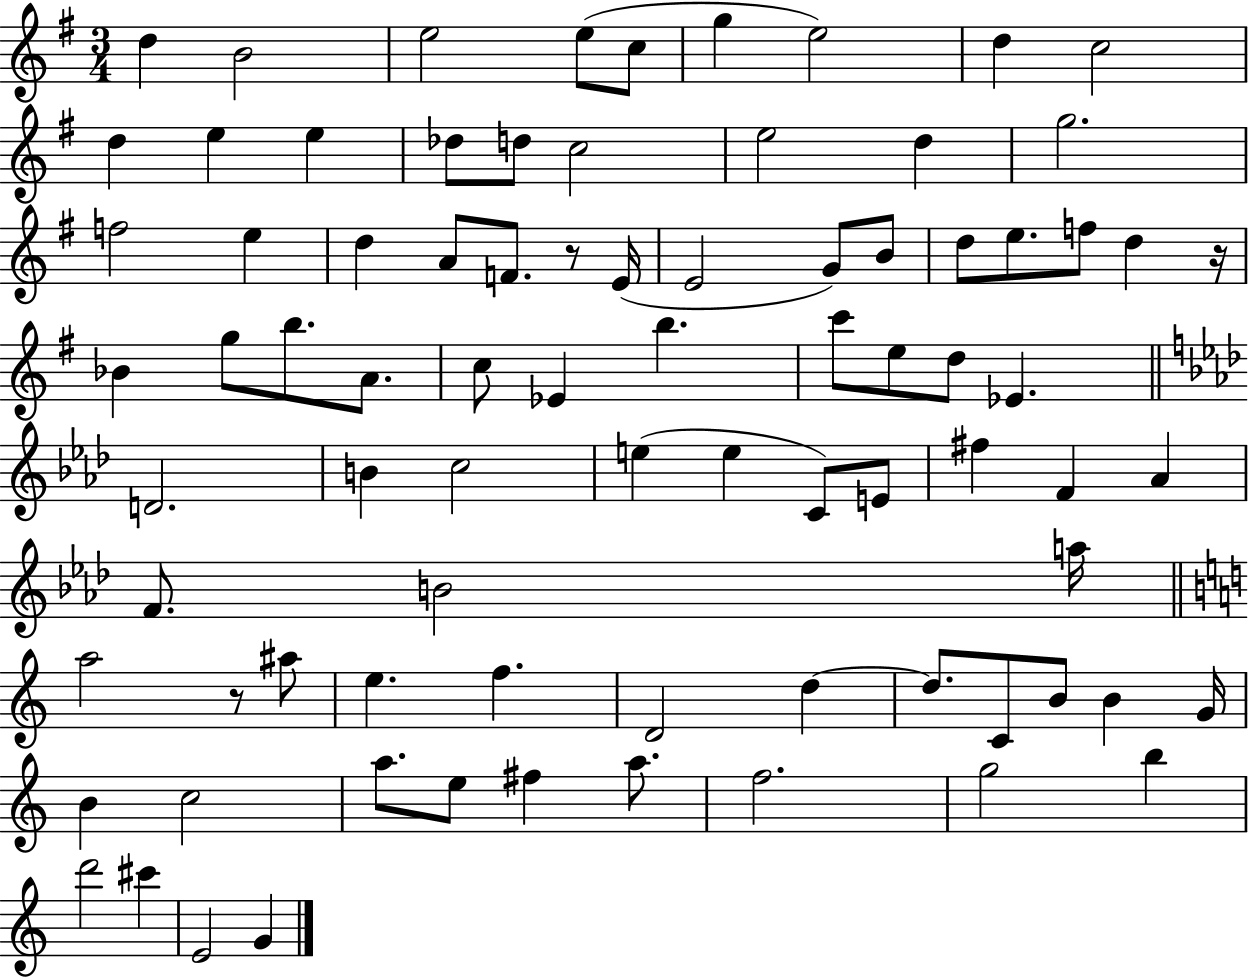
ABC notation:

X:1
T:
M:3/4
L:1/8
K:G
d2 B4 | e4 (e c | g2 e4) | d2 c4 |
d2 e2 e2 | _d =d c4 | e4 d2 | g6 |
=f4 e2 | d2 A =F3/2 z (E/2 | E4 G) B | d e3/2 =f d2 z/2 |
_B2 g =b3/2 A3/2 | c _E2 b3 | c' e d _E3 ||
K:Fm
=D6 | =B2 c4 | (=e2 =e2 C) =E | ^f2 =F2 A2 |
F3/2 =B4 =a/2 ||
K:C
a4 z ^a | e3 f3 | D4 d2- | d3/2 C B B2 G/2 |
B2 c4 | a3/2 e ^f2 a3/2 | f6 | g4 b2 |
d'4 ^c'2 | E4 G2 |]